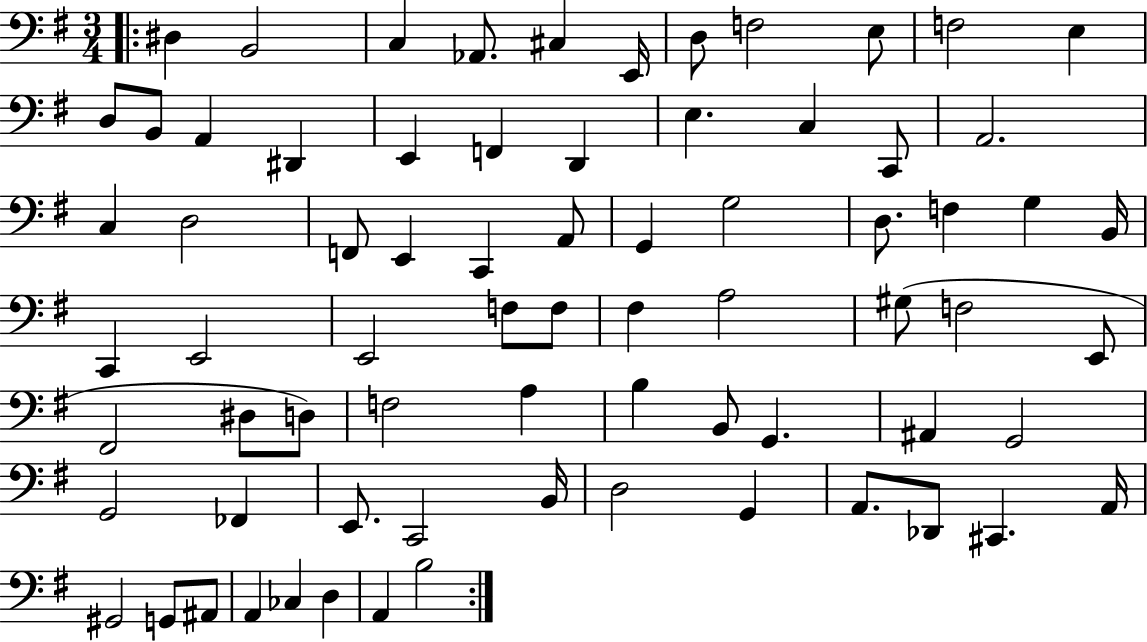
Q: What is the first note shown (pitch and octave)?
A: D#3